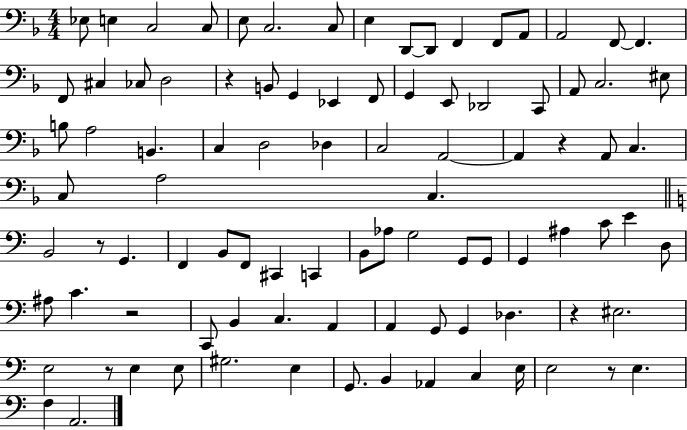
Eb3/e E3/q C3/h C3/e E3/e C3/h. C3/e E3/q D2/e D2/e F2/q F2/e A2/e A2/h F2/e F2/q. F2/e C#3/q Cb3/e D3/h R/q B2/e G2/q Eb2/q F2/e G2/q E2/e Db2/h C2/e A2/e C3/h. E#3/e B3/e A3/h B2/q. C3/q D3/h Db3/q C3/h A2/h A2/q R/q A2/e C3/q. C3/e A3/h C3/q. B2/h R/e G2/q. F2/q B2/e F2/e C#2/q C2/q B2/e Ab3/e G3/h G2/e G2/e G2/q A#3/q C4/e E4/q D3/e A#3/e C4/q. R/h C2/e B2/q C3/q. A2/q A2/q G2/e G2/q Db3/q. R/q E#3/h. E3/h R/e E3/q E3/e G#3/h. E3/q G2/e. B2/q Ab2/q C3/q E3/s E3/h R/e E3/q. F3/q A2/h.